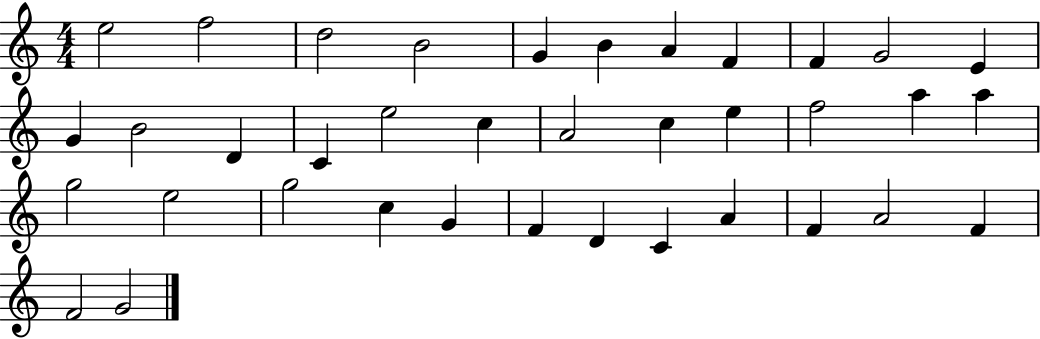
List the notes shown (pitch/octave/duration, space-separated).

E5/h F5/h D5/h B4/h G4/q B4/q A4/q F4/q F4/q G4/h E4/q G4/q B4/h D4/q C4/q E5/h C5/q A4/h C5/q E5/q F5/h A5/q A5/q G5/h E5/h G5/h C5/q G4/q F4/q D4/q C4/q A4/q F4/q A4/h F4/q F4/h G4/h